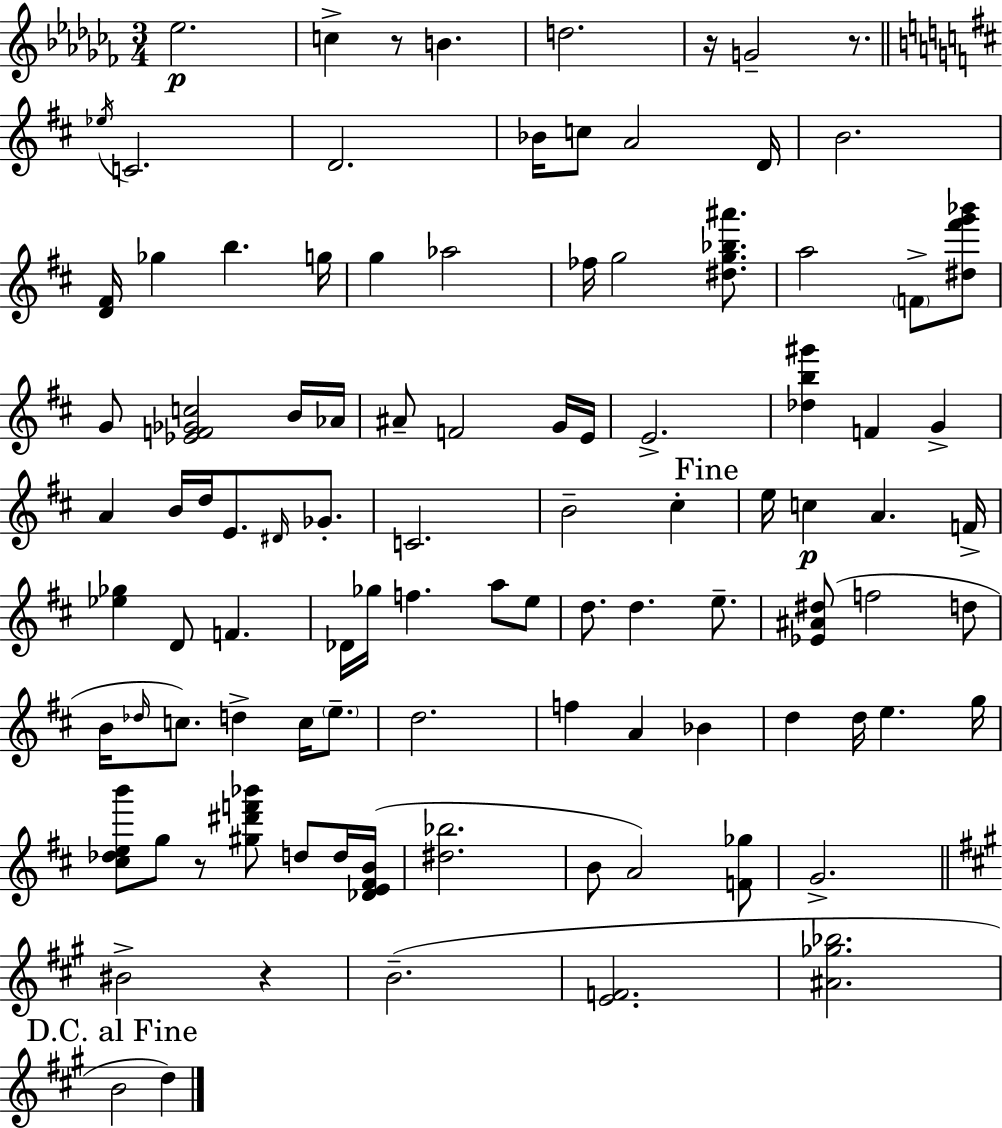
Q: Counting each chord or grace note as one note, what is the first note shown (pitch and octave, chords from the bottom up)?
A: Eb5